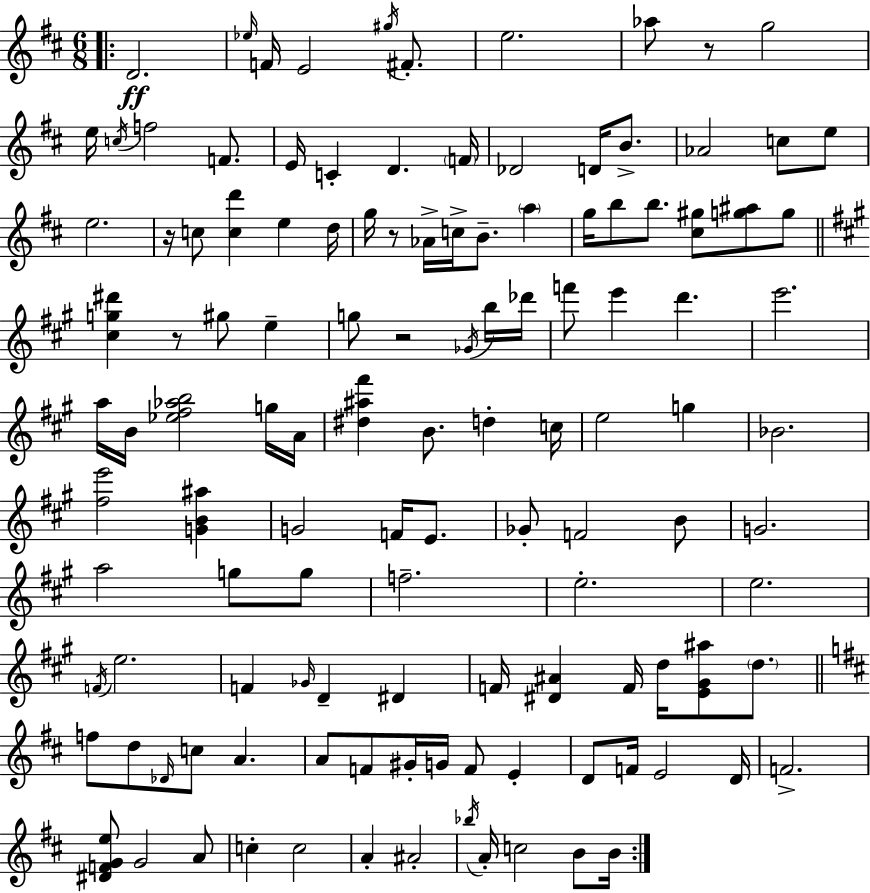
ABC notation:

X:1
T:
M:6/8
L:1/8
K:D
|: !ff!D6 | {_e/2} =F/2 =E4 {/^g/2} .^F3/2 | e6 | _a z g4 |
e/2 {/=c/2} =f4 =F3/2 | E/2 .=C2 D3 =F/2 | _D4 =D/2 !accent!B3/2 | _A4 =c e |
e6 | z/2 =c [=cd']2 e2 d/2 | g/2 z !accent!_A/2 !accent!=c/2 !tenuto!B3/2 =a2 | g/2 b b3/2 [c^g] [=g^a] =g ||
K:A
[c=g^d']2 z ^g !tenuto!e2 | =g z4 {/_G/2} b/2 _d'/2 | =f' e'2 d'3 | e'6 |
a/2 B/2 [_ef_ab]4 =g/2 =A/2 | [^d^af']2 B3/2 .=d2 =c/2 | e4 =g2 | _B6 |
[fe']4 [=GB^a]2 | =G4 =F/2 E3/2 | ._G =F4 B | =G6 |
a4 =g =g | !tenuto!=f6 | .e6 | e6 |
{/=F/2} e6 | =F2 {_G/2} !tenuto!D2 ^D2 | =F/2 [^D^A]2 =F/2 =d/2 [EG^a] =d3/2 ||
K:D
=f d {_D/2} =c A3 | A =F .^G/2 =G/2 =F .E2 | D =F/2 E4 D/2 | !accent!=F6 |
[^D=FGe] G4 A | .=c2 =c4 | .A2 .^A4 | {/_b/2} .A/2 =c4 =B =B/2 :|